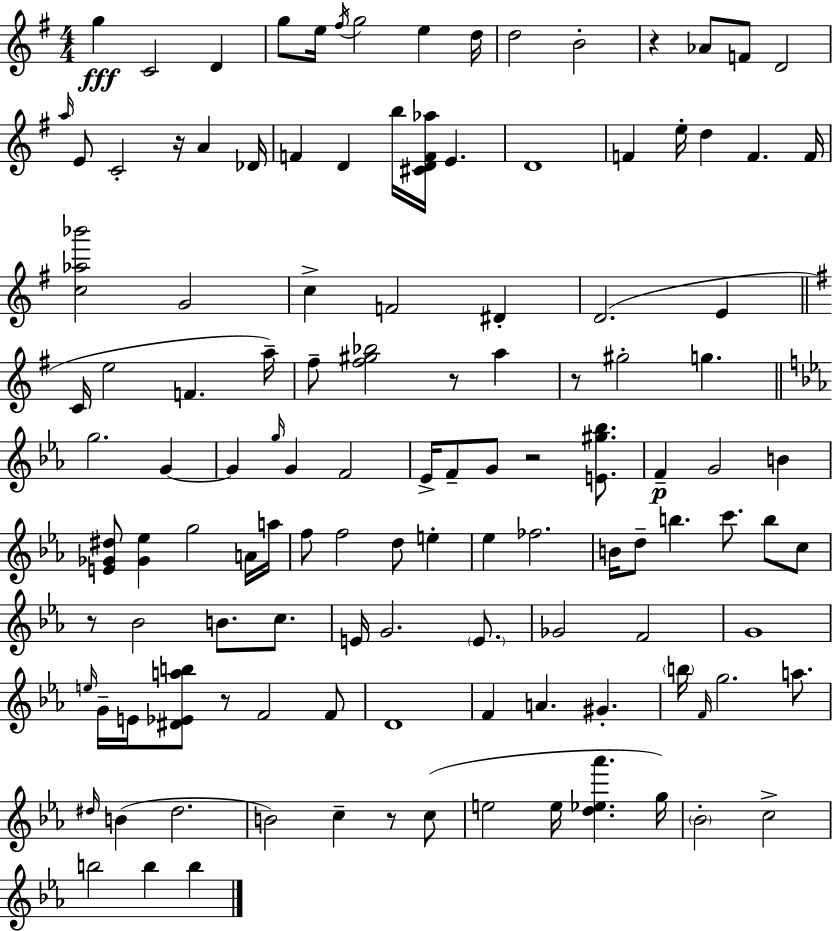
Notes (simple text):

G5/q C4/h D4/q G5/e E5/s {F#5/s} G5/h E5/q D5/s D5/h B4/h R/q Ab4/e F4/e D4/h {A5/s} E4/e C4/h R/s A4/q Db4/s F4/q D4/q B5/s [C#4,D4,F4,Ab5]/s E4/q. D4/w F4/q E5/s D5/q F4/q. F4/s [C5,Ab5,Bb6]/h G4/h C5/q F4/h D#4/q D4/h. E4/q C4/s E5/h F4/q. A5/s F#5/e [F#5,G#5,Bb5]/h R/e A5/q R/e G#5/h G5/q. G5/h. G4/q G4/q {G5/s} G4/q F4/h Eb4/s F4/e G4/e R/h [E4,G#5,Bb5]/e. F4/q G4/h B4/q [E4,Gb4,D#5]/e [Gb4,Eb5]/q G5/h A4/s A5/s F5/e F5/h D5/e E5/q Eb5/q Fb5/h. B4/s D5/e B5/q. C6/e. B5/e C5/e R/e Bb4/h B4/e. C5/e. E4/s G4/h. E4/e. Gb4/h F4/h G4/w {E5/s} G4/s E4/s [D#4,Eb4,A5,B5]/e R/e F4/h F4/e D4/w F4/q A4/q. G#4/q. B5/s {F4/s} G5/h. A5/e. {D#5/s} B4/q D#5/h. B4/h C5/q R/e C5/e E5/h E5/s [D5,Eb5,Ab6]/q. G5/s Bb4/h C5/h B5/h B5/q B5/q